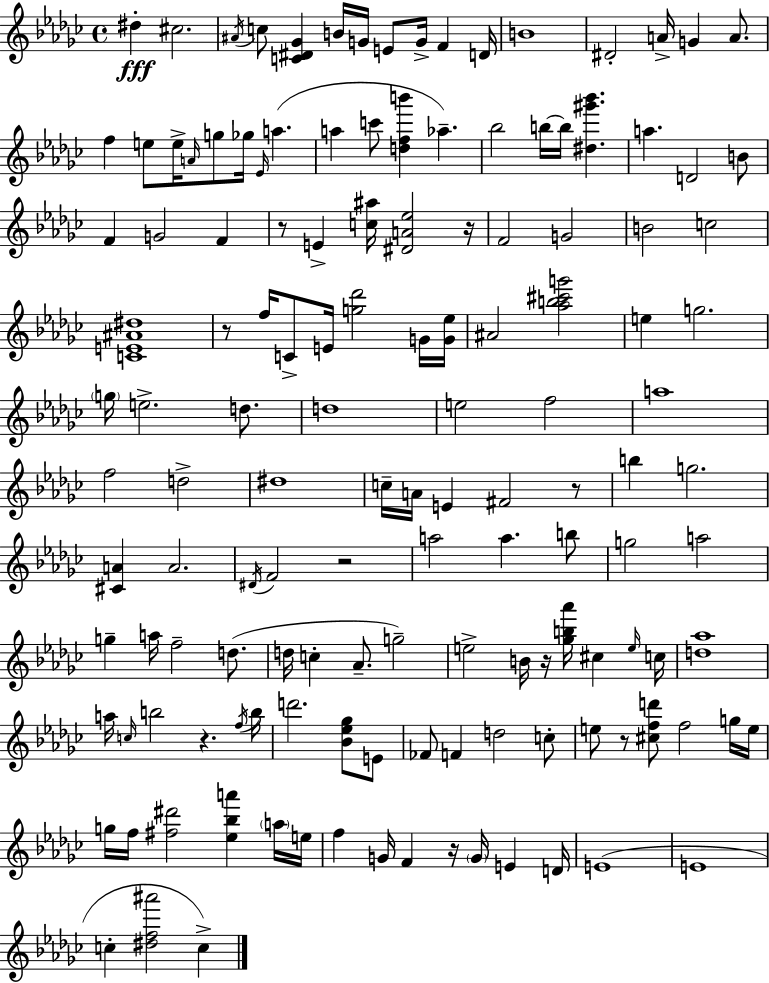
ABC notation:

X:1
T:
M:C
L:1/8
K:Ebm
!fff!.^d2 ^c6 | {/^A/2} =c [=C^DG]2 =B/2 =G/2 =E !accent!=G/2 F2 =D/2 | =B8 | .^D4 !accent!=A/2 =G2 =A3/2 |
f2 =e !accent!=e/2 {=A/2} =g _g/2 {_E/2} (=a3 | =a2 =c' [=df=b']2 !tenuto!_a3) | b4 =b/2- =b/2 [^d^g'_b']3 | =a3 =D4 =B |
F2 =G4 F2 | z !accent!=E2 [=c^a]/2 [^D=A_e]4 z/2 | F4 =G4 | =B4 =c4 |
[=C=E^A^d]8 | z f/2 !accent!=C =E/2 [=gd']4 =G/2 [=G_e]/2 | ^A4 [_a=b^c'=g']4 | =e2 =g6 |
=g/2 !accent!=e6 =d3/2 | =d8 | =e4 f4 | =a8 |
f4 !accent!=d4 | ^d8 | !tenuto!=c/2 =A/2 =E2 ^F4 z | =b2 =g6 |
[^C=A]2 =A6 | {/^D/2} F4 z4 | =a4 =a3 =b | =g4 =a4 |
!tenuto!=g2 =a/2 !tenuto!f4 (=d3/2 | =d/2 .=c2 !tenuto!A3/2 !tenuto!=g4) | !accent!=e4 =B/2 z/2 [g=ba']/2 ^c2 {=e/2} =c/2 | [=da]8 |
=a/2 {=c/2} =b4 z3 {/f/2} =b/2 | =d'6 [Beg] =E | _F =F2 =d4 .=c | =e z [^cf=d'] f4 =g/2 =e/2 |
=g/2 f/2 [^f^d']4 [eb=a']2 =a/2 =e/2 | f2 =G/2 F2 z/2 =G/2 =E2 =D/2 | (=E8 | =E8 |
.=c2 [^df^a']4 !accent!=c2) |]